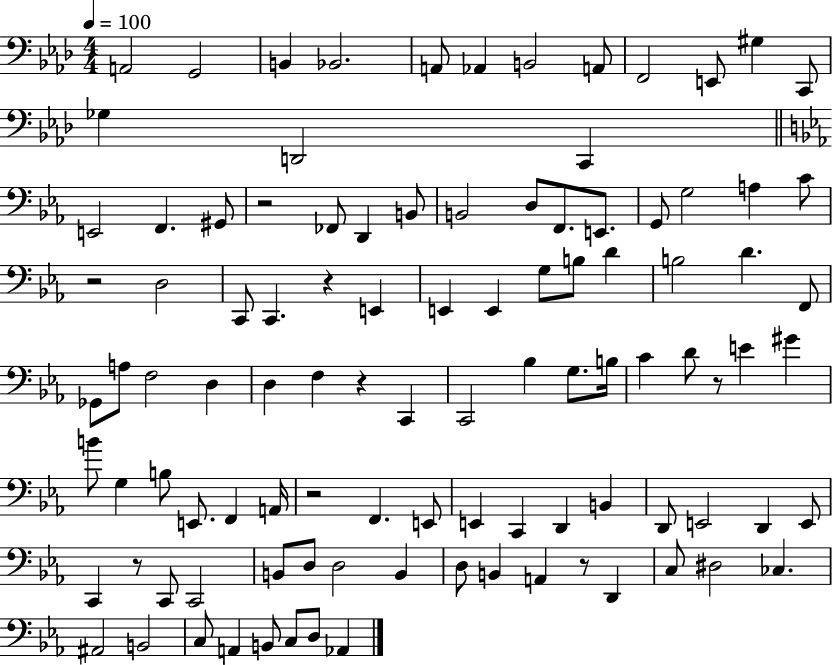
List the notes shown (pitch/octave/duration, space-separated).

A2/h G2/h B2/q Bb2/h. A2/e Ab2/q B2/h A2/e F2/h E2/e G#3/q C2/e Gb3/q D2/h C2/q E2/h F2/q. G#2/e R/h Fb2/e D2/q B2/e B2/h D3/e F2/e. E2/e. G2/e G3/h A3/q C4/e R/h D3/h C2/e C2/q. R/q E2/q E2/q E2/q G3/e B3/e D4/q B3/h D4/q. F2/e Gb2/e A3/e F3/h D3/q D3/q F3/q R/q C2/q C2/h Bb3/q G3/e. B3/s C4/q D4/e R/e E4/q G#4/q B4/e G3/q B3/e E2/e. F2/q A2/s R/h F2/q. E2/e E2/q C2/q D2/q B2/q D2/e E2/h D2/q E2/e C2/q R/e C2/e C2/h B2/e D3/e D3/h B2/q D3/e B2/q A2/q R/e D2/q C3/e D#3/h Cb3/q. A#2/h B2/h C3/e A2/q B2/e C3/e D3/e Ab2/q